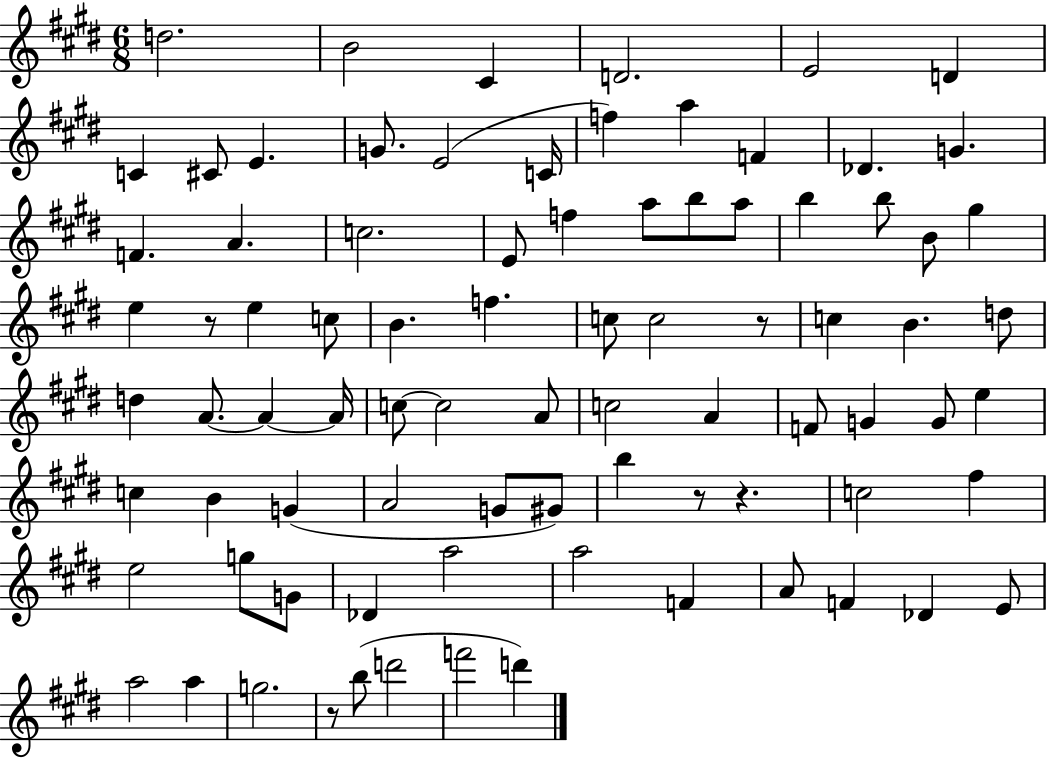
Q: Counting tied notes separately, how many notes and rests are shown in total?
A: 84